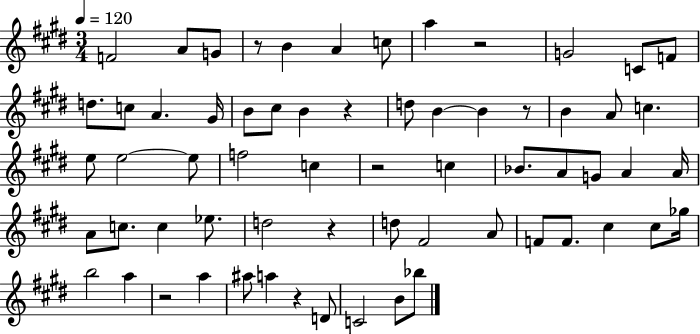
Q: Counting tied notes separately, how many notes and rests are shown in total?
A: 64